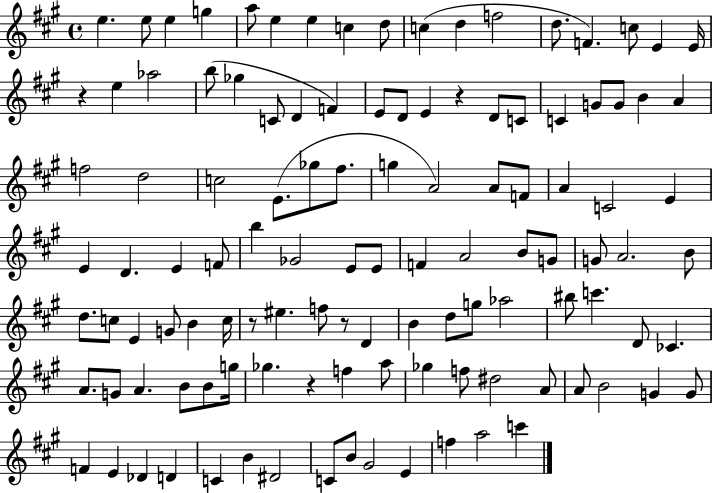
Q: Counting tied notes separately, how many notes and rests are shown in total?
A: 115